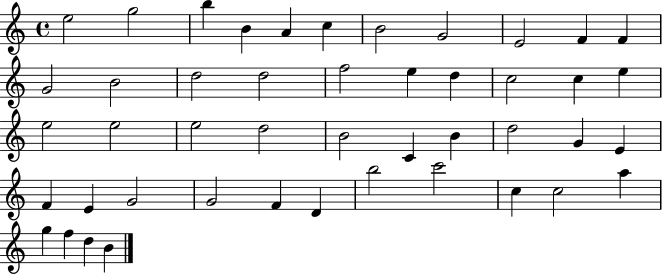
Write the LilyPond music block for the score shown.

{
  \clef treble
  \time 4/4
  \defaultTimeSignature
  \key c \major
  e''2 g''2 | b''4 b'4 a'4 c''4 | b'2 g'2 | e'2 f'4 f'4 | \break g'2 b'2 | d''2 d''2 | f''2 e''4 d''4 | c''2 c''4 e''4 | \break e''2 e''2 | e''2 d''2 | b'2 c'4 b'4 | d''2 g'4 e'4 | \break f'4 e'4 g'2 | g'2 f'4 d'4 | b''2 c'''2 | c''4 c''2 a''4 | \break g''4 f''4 d''4 b'4 | \bar "|."
}